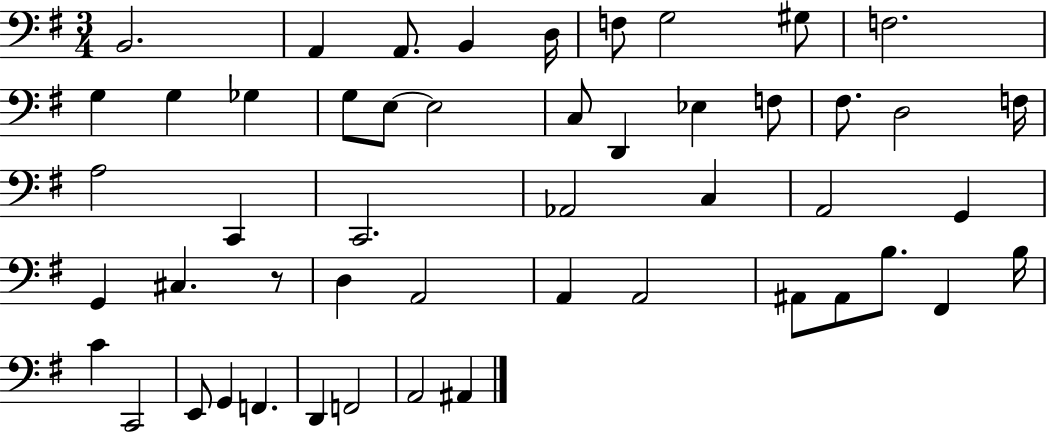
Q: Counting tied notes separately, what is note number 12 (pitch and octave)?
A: Gb3